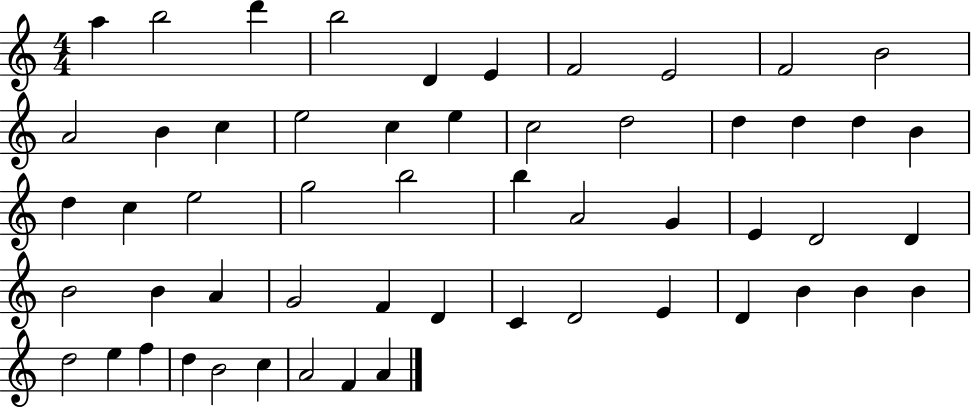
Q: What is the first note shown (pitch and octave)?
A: A5